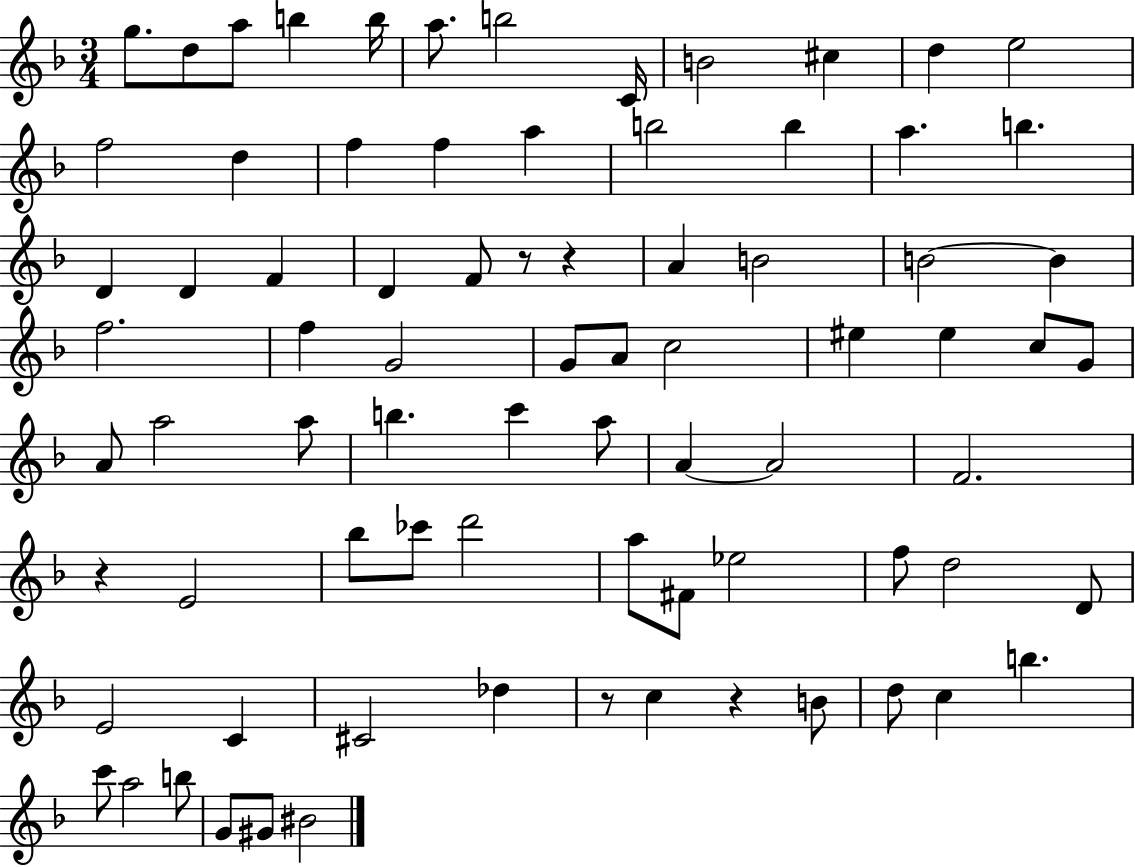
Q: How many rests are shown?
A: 5